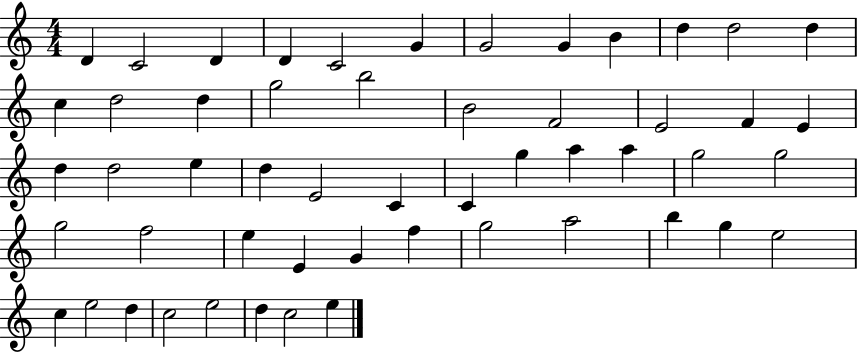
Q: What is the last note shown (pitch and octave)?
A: E5